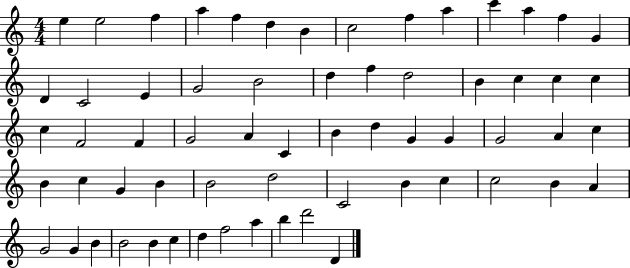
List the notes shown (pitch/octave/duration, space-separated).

E5/q E5/h F5/q A5/q F5/q D5/q B4/q C5/h F5/q A5/q C6/q A5/q F5/q G4/q D4/q C4/h E4/q G4/h B4/h D5/q F5/q D5/h B4/q C5/q C5/q C5/q C5/q F4/h F4/q G4/h A4/q C4/q B4/q D5/q G4/q G4/q G4/h A4/q C5/q B4/q C5/q G4/q B4/q B4/h D5/h C4/h B4/q C5/q C5/h B4/q A4/q G4/h G4/q B4/q B4/h B4/q C5/q D5/q F5/h A5/q B5/q D6/h D4/q